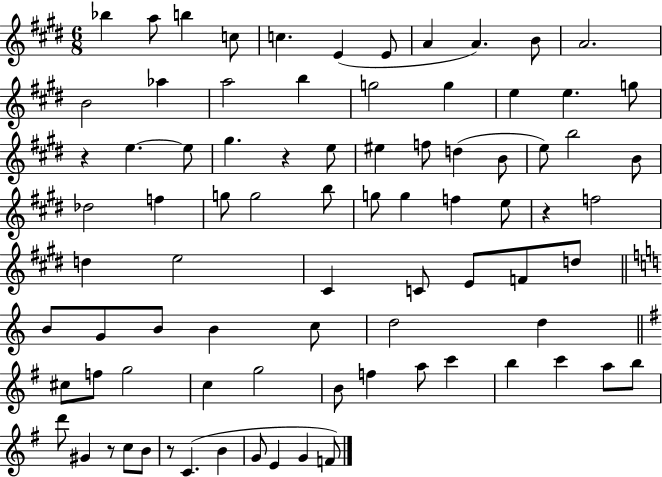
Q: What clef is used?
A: treble